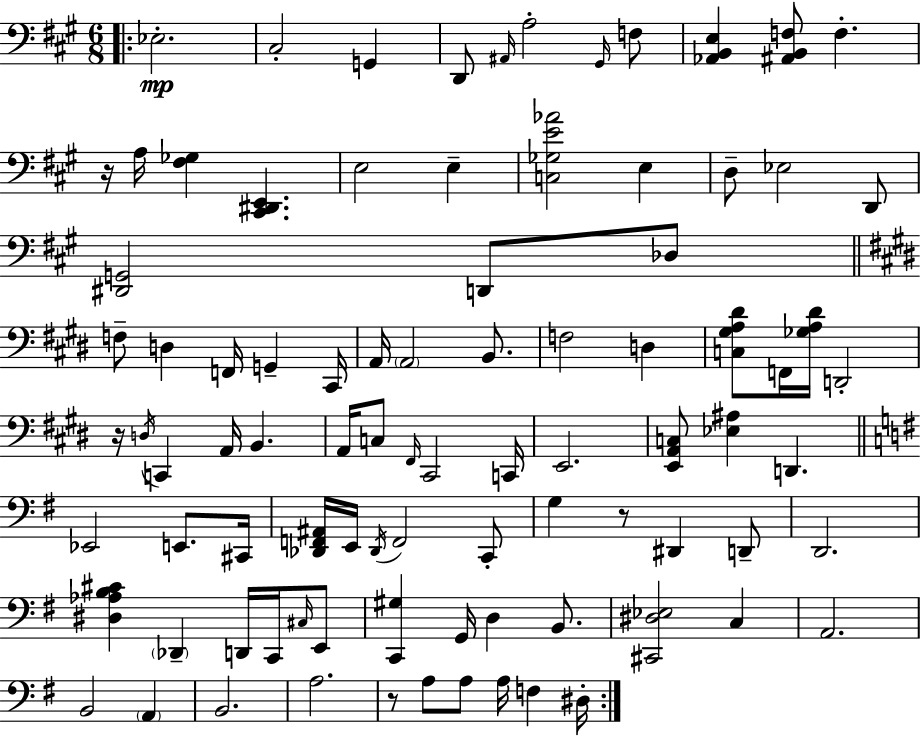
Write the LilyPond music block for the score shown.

{
  \clef bass
  \numericTimeSignature
  \time 6/8
  \key a \major
  \repeat volta 2 { \bar ".|:" ees2.-.\mp | cis2-. g,4 | d,8 \grace { ais,16 } a2-. \grace { gis,16 } f8 | <aes, b, e>4 <ais, b, f>8 f4.-. | \break r16 a16 <fis ges>4 <cis, dis, e,>4. | e2 e4-- | <c ges e' aes'>2 e4 | d8-- ees2 d,8 | \break <dis, g,>2 d,8 des8 | \bar "||" \break \key e \major f8-- d4 f,16 g,4-- cis,16 | a,16 \parenthesize a,2 b,8. | f2 d4 | <c gis a dis'>8 f,16 <ges a dis'>16 d,2-. | \break r16 \acciaccatura { d16 } c,4 a,16 b,4. | a,16 c8 \grace { fis,16 } cis,2 c,16 | e,2. | <e, a, c>8 <ees ais>4 d,4. | \break \bar "||" \break \key g \major ees,2 e,8. cis,16 | <des, f, ais,>16 e,16 \acciaccatura { des,16 } f,2 c,8-. | g4 r8 dis,4 d,8-- | d,2. | \break <dis aes b cis'>4 \parenthesize des,4-- d,16 c,16 \grace { cis16 } e,8 | <c, gis>4 g,16 d4 b,8. | <cis, dis ees>2 c4 | a,2. | \break b,2 \parenthesize a,4 | b,2. | a2. | r8 a8 a8 a16 f4 dis16-. | \break }
}